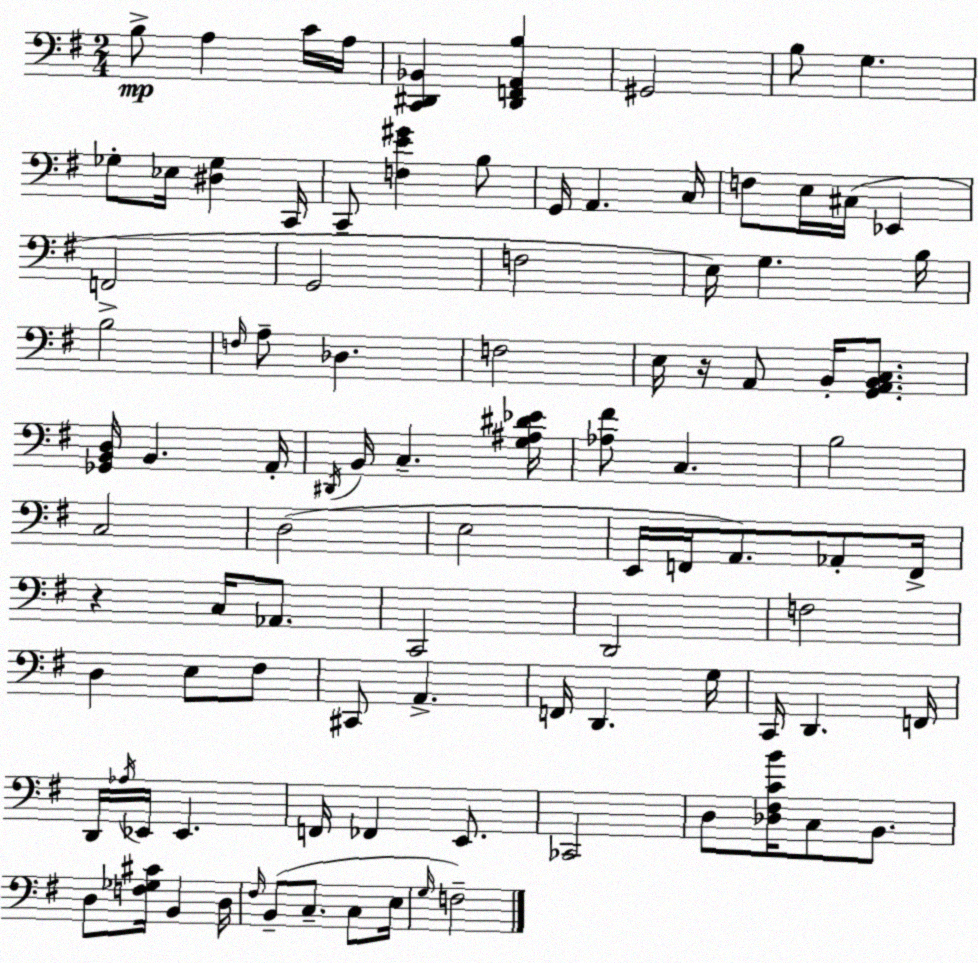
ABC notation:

X:1
T:
M:2/4
L:1/8
K:G clef=bass
!mp!!accent!B, A,2 C/2 A,/2 | [C,,^D,,_B,,]2 [^D,,=F,,A,,=B,]2 | ^G,,4 | B, G,3 |
._G, _E,/2 [^D,_G,]2 C,,/2 | !tenuto!C,, [=F,E^G]2 B, | G,,/2 A,,3 C,/2 | =F, E,/2 (^C,/2 _E,,2 |
!accent!=F,,4 | G,,4 | =F,4 | E,/2) G,3 B,/2 |
B,4 | {=F,/2} !tenuto!A, _D,3 | =F,4 | E,/2 z/2 A,, .B,,/2 [G,,A,,B,,C,]3/2 |
[_G,,B,,D,]/2 B,,3 .A,,/2 | {/^D,,/2} B,,/2 !tenuto!C,3 [G,^A,^D_E]/2 | [_A,F] C,3 | B,4 |
C,4 | (D,4 | E,4 | E,,/2 =F,,/2 A,,3/2) ._A,, !accent!=F,,/2 |
z2 C,/2 _A,,3/2 | C,,4 | D,,4 | =F,4 |
D,2 E, F, | ^C,, !accent!A,,3 | =F,,/2 D,,3 G,/2 | C,,/2 D,,3 =F,,/2 |
D,,/2 {/_A,/2} _E,,/2 _E,,3 | =F,,/2 _F,,2 E,,3/2 | _C,,4 | D, [_D,F,CB]/2 C, B,,3/2 |
D, [=F,_G,^C]/2 B,,2 D,/2 | {F,/2} (!tenuto!B,, !tenuto!C,3/2 C, E,/2 | {G,/2} !tenuto!=F,4) |]